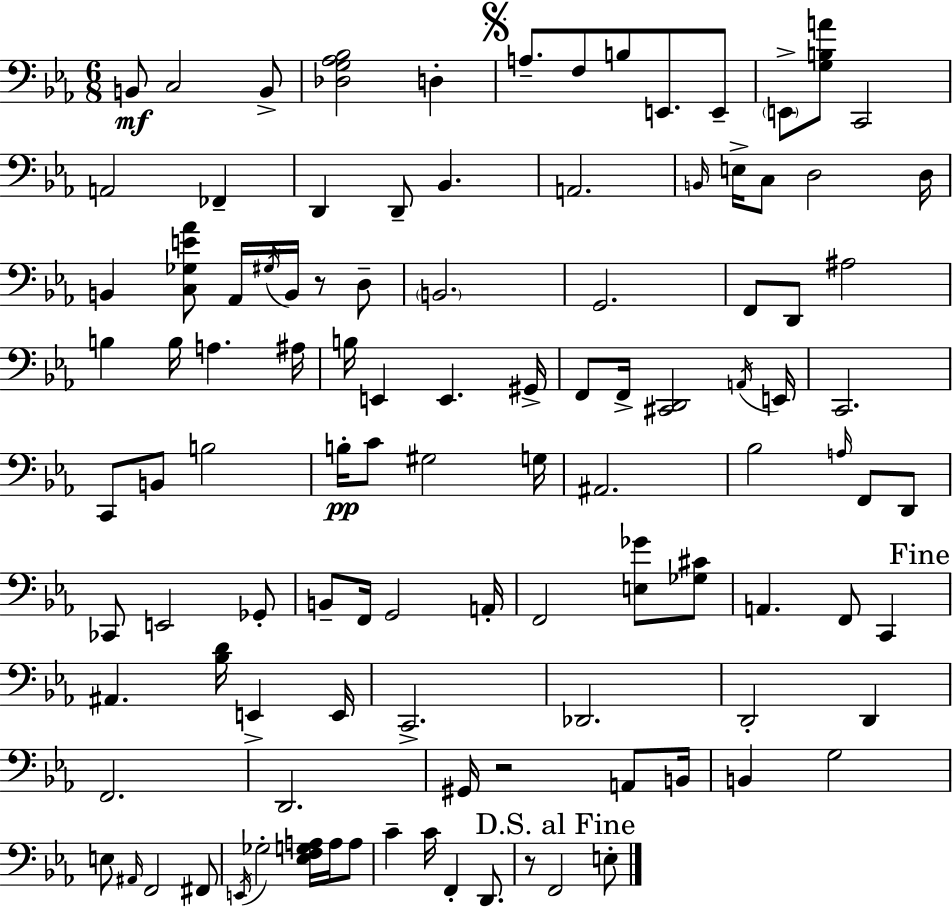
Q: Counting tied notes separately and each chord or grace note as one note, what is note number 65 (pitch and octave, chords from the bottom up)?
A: B2